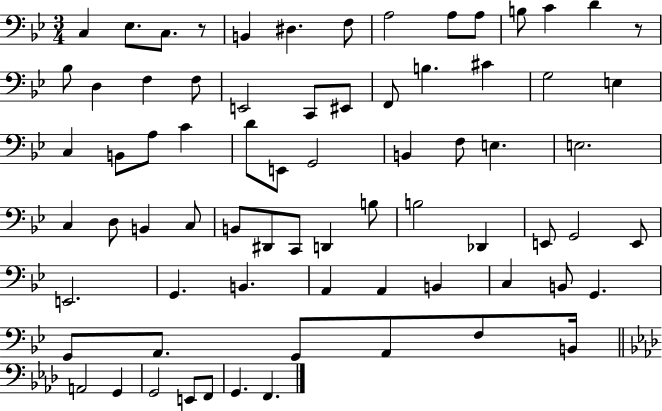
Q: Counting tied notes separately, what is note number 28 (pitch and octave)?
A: C4